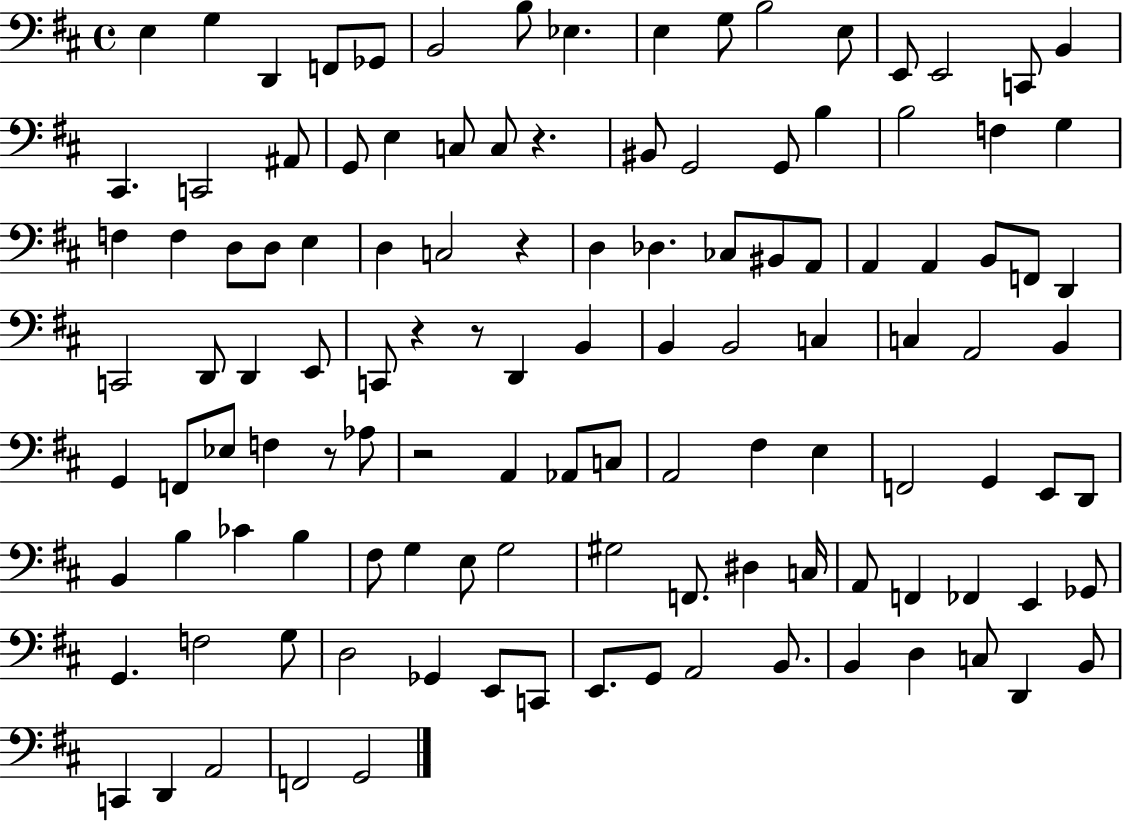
X:1
T:
M:C
L:1/8
K:D clef=bass
E,2 G,2 D,,2 =F,, _G,, | B,,4 B, _E,3 | E,2 G, B,4 E, | E,, E,,4 =C,, B,,2 |
C,,3 =C,,4 ^A,, | G,, E,2 =C, =C, z3 | ^B,, G,,4 G,, =B,2 | B,4 =F,2 G,2 |
=F,2 =F,2 D, D, E,2 | D,2 =C,4 z2 | D,2 _D,3 _C, ^B,, A,, | A,,2 A,,2 B,, =F,, D,,2 |
=C,,4 D,, D,,2 E,, | =C,, z2 z D,,2 B,,2 | B,,2 B,,4 =C,2 | =C,2 A,,4 B,,2 |
G,,2 =F,, _E, =F,2 z _A, | z4 A,,2 _A,, =C, | A,,4 F,2 E,2 | =F,,4 G,,2 E,, D,, |
B,,2 B,2 _C2 B,2 | F, G,2 E, G,4 | ^G,4 =F,,3/2 ^D,2 =C,/2 | A,, =F,,2 _F,,2 E,,2 _G,, |
G,,3 =F,4 G, | D,4 _G,,2 E,, =C,, | E,,3/2 G,, A,,4 B,,3/2 | B,,2 D,2 =C, D,,2 B,, |
=C,,2 D,,2 A,,4 | =F,,4 G,,4 |]